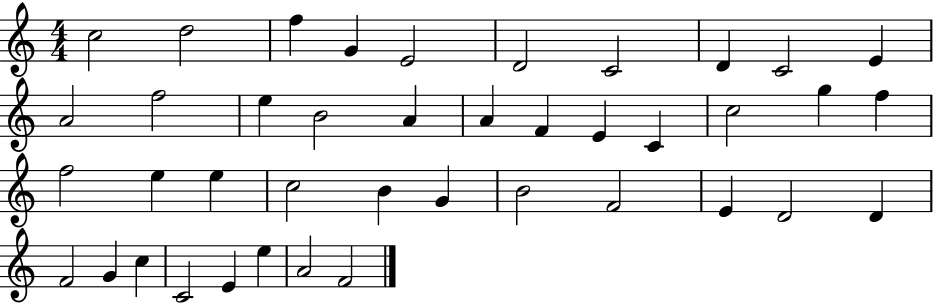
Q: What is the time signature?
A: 4/4